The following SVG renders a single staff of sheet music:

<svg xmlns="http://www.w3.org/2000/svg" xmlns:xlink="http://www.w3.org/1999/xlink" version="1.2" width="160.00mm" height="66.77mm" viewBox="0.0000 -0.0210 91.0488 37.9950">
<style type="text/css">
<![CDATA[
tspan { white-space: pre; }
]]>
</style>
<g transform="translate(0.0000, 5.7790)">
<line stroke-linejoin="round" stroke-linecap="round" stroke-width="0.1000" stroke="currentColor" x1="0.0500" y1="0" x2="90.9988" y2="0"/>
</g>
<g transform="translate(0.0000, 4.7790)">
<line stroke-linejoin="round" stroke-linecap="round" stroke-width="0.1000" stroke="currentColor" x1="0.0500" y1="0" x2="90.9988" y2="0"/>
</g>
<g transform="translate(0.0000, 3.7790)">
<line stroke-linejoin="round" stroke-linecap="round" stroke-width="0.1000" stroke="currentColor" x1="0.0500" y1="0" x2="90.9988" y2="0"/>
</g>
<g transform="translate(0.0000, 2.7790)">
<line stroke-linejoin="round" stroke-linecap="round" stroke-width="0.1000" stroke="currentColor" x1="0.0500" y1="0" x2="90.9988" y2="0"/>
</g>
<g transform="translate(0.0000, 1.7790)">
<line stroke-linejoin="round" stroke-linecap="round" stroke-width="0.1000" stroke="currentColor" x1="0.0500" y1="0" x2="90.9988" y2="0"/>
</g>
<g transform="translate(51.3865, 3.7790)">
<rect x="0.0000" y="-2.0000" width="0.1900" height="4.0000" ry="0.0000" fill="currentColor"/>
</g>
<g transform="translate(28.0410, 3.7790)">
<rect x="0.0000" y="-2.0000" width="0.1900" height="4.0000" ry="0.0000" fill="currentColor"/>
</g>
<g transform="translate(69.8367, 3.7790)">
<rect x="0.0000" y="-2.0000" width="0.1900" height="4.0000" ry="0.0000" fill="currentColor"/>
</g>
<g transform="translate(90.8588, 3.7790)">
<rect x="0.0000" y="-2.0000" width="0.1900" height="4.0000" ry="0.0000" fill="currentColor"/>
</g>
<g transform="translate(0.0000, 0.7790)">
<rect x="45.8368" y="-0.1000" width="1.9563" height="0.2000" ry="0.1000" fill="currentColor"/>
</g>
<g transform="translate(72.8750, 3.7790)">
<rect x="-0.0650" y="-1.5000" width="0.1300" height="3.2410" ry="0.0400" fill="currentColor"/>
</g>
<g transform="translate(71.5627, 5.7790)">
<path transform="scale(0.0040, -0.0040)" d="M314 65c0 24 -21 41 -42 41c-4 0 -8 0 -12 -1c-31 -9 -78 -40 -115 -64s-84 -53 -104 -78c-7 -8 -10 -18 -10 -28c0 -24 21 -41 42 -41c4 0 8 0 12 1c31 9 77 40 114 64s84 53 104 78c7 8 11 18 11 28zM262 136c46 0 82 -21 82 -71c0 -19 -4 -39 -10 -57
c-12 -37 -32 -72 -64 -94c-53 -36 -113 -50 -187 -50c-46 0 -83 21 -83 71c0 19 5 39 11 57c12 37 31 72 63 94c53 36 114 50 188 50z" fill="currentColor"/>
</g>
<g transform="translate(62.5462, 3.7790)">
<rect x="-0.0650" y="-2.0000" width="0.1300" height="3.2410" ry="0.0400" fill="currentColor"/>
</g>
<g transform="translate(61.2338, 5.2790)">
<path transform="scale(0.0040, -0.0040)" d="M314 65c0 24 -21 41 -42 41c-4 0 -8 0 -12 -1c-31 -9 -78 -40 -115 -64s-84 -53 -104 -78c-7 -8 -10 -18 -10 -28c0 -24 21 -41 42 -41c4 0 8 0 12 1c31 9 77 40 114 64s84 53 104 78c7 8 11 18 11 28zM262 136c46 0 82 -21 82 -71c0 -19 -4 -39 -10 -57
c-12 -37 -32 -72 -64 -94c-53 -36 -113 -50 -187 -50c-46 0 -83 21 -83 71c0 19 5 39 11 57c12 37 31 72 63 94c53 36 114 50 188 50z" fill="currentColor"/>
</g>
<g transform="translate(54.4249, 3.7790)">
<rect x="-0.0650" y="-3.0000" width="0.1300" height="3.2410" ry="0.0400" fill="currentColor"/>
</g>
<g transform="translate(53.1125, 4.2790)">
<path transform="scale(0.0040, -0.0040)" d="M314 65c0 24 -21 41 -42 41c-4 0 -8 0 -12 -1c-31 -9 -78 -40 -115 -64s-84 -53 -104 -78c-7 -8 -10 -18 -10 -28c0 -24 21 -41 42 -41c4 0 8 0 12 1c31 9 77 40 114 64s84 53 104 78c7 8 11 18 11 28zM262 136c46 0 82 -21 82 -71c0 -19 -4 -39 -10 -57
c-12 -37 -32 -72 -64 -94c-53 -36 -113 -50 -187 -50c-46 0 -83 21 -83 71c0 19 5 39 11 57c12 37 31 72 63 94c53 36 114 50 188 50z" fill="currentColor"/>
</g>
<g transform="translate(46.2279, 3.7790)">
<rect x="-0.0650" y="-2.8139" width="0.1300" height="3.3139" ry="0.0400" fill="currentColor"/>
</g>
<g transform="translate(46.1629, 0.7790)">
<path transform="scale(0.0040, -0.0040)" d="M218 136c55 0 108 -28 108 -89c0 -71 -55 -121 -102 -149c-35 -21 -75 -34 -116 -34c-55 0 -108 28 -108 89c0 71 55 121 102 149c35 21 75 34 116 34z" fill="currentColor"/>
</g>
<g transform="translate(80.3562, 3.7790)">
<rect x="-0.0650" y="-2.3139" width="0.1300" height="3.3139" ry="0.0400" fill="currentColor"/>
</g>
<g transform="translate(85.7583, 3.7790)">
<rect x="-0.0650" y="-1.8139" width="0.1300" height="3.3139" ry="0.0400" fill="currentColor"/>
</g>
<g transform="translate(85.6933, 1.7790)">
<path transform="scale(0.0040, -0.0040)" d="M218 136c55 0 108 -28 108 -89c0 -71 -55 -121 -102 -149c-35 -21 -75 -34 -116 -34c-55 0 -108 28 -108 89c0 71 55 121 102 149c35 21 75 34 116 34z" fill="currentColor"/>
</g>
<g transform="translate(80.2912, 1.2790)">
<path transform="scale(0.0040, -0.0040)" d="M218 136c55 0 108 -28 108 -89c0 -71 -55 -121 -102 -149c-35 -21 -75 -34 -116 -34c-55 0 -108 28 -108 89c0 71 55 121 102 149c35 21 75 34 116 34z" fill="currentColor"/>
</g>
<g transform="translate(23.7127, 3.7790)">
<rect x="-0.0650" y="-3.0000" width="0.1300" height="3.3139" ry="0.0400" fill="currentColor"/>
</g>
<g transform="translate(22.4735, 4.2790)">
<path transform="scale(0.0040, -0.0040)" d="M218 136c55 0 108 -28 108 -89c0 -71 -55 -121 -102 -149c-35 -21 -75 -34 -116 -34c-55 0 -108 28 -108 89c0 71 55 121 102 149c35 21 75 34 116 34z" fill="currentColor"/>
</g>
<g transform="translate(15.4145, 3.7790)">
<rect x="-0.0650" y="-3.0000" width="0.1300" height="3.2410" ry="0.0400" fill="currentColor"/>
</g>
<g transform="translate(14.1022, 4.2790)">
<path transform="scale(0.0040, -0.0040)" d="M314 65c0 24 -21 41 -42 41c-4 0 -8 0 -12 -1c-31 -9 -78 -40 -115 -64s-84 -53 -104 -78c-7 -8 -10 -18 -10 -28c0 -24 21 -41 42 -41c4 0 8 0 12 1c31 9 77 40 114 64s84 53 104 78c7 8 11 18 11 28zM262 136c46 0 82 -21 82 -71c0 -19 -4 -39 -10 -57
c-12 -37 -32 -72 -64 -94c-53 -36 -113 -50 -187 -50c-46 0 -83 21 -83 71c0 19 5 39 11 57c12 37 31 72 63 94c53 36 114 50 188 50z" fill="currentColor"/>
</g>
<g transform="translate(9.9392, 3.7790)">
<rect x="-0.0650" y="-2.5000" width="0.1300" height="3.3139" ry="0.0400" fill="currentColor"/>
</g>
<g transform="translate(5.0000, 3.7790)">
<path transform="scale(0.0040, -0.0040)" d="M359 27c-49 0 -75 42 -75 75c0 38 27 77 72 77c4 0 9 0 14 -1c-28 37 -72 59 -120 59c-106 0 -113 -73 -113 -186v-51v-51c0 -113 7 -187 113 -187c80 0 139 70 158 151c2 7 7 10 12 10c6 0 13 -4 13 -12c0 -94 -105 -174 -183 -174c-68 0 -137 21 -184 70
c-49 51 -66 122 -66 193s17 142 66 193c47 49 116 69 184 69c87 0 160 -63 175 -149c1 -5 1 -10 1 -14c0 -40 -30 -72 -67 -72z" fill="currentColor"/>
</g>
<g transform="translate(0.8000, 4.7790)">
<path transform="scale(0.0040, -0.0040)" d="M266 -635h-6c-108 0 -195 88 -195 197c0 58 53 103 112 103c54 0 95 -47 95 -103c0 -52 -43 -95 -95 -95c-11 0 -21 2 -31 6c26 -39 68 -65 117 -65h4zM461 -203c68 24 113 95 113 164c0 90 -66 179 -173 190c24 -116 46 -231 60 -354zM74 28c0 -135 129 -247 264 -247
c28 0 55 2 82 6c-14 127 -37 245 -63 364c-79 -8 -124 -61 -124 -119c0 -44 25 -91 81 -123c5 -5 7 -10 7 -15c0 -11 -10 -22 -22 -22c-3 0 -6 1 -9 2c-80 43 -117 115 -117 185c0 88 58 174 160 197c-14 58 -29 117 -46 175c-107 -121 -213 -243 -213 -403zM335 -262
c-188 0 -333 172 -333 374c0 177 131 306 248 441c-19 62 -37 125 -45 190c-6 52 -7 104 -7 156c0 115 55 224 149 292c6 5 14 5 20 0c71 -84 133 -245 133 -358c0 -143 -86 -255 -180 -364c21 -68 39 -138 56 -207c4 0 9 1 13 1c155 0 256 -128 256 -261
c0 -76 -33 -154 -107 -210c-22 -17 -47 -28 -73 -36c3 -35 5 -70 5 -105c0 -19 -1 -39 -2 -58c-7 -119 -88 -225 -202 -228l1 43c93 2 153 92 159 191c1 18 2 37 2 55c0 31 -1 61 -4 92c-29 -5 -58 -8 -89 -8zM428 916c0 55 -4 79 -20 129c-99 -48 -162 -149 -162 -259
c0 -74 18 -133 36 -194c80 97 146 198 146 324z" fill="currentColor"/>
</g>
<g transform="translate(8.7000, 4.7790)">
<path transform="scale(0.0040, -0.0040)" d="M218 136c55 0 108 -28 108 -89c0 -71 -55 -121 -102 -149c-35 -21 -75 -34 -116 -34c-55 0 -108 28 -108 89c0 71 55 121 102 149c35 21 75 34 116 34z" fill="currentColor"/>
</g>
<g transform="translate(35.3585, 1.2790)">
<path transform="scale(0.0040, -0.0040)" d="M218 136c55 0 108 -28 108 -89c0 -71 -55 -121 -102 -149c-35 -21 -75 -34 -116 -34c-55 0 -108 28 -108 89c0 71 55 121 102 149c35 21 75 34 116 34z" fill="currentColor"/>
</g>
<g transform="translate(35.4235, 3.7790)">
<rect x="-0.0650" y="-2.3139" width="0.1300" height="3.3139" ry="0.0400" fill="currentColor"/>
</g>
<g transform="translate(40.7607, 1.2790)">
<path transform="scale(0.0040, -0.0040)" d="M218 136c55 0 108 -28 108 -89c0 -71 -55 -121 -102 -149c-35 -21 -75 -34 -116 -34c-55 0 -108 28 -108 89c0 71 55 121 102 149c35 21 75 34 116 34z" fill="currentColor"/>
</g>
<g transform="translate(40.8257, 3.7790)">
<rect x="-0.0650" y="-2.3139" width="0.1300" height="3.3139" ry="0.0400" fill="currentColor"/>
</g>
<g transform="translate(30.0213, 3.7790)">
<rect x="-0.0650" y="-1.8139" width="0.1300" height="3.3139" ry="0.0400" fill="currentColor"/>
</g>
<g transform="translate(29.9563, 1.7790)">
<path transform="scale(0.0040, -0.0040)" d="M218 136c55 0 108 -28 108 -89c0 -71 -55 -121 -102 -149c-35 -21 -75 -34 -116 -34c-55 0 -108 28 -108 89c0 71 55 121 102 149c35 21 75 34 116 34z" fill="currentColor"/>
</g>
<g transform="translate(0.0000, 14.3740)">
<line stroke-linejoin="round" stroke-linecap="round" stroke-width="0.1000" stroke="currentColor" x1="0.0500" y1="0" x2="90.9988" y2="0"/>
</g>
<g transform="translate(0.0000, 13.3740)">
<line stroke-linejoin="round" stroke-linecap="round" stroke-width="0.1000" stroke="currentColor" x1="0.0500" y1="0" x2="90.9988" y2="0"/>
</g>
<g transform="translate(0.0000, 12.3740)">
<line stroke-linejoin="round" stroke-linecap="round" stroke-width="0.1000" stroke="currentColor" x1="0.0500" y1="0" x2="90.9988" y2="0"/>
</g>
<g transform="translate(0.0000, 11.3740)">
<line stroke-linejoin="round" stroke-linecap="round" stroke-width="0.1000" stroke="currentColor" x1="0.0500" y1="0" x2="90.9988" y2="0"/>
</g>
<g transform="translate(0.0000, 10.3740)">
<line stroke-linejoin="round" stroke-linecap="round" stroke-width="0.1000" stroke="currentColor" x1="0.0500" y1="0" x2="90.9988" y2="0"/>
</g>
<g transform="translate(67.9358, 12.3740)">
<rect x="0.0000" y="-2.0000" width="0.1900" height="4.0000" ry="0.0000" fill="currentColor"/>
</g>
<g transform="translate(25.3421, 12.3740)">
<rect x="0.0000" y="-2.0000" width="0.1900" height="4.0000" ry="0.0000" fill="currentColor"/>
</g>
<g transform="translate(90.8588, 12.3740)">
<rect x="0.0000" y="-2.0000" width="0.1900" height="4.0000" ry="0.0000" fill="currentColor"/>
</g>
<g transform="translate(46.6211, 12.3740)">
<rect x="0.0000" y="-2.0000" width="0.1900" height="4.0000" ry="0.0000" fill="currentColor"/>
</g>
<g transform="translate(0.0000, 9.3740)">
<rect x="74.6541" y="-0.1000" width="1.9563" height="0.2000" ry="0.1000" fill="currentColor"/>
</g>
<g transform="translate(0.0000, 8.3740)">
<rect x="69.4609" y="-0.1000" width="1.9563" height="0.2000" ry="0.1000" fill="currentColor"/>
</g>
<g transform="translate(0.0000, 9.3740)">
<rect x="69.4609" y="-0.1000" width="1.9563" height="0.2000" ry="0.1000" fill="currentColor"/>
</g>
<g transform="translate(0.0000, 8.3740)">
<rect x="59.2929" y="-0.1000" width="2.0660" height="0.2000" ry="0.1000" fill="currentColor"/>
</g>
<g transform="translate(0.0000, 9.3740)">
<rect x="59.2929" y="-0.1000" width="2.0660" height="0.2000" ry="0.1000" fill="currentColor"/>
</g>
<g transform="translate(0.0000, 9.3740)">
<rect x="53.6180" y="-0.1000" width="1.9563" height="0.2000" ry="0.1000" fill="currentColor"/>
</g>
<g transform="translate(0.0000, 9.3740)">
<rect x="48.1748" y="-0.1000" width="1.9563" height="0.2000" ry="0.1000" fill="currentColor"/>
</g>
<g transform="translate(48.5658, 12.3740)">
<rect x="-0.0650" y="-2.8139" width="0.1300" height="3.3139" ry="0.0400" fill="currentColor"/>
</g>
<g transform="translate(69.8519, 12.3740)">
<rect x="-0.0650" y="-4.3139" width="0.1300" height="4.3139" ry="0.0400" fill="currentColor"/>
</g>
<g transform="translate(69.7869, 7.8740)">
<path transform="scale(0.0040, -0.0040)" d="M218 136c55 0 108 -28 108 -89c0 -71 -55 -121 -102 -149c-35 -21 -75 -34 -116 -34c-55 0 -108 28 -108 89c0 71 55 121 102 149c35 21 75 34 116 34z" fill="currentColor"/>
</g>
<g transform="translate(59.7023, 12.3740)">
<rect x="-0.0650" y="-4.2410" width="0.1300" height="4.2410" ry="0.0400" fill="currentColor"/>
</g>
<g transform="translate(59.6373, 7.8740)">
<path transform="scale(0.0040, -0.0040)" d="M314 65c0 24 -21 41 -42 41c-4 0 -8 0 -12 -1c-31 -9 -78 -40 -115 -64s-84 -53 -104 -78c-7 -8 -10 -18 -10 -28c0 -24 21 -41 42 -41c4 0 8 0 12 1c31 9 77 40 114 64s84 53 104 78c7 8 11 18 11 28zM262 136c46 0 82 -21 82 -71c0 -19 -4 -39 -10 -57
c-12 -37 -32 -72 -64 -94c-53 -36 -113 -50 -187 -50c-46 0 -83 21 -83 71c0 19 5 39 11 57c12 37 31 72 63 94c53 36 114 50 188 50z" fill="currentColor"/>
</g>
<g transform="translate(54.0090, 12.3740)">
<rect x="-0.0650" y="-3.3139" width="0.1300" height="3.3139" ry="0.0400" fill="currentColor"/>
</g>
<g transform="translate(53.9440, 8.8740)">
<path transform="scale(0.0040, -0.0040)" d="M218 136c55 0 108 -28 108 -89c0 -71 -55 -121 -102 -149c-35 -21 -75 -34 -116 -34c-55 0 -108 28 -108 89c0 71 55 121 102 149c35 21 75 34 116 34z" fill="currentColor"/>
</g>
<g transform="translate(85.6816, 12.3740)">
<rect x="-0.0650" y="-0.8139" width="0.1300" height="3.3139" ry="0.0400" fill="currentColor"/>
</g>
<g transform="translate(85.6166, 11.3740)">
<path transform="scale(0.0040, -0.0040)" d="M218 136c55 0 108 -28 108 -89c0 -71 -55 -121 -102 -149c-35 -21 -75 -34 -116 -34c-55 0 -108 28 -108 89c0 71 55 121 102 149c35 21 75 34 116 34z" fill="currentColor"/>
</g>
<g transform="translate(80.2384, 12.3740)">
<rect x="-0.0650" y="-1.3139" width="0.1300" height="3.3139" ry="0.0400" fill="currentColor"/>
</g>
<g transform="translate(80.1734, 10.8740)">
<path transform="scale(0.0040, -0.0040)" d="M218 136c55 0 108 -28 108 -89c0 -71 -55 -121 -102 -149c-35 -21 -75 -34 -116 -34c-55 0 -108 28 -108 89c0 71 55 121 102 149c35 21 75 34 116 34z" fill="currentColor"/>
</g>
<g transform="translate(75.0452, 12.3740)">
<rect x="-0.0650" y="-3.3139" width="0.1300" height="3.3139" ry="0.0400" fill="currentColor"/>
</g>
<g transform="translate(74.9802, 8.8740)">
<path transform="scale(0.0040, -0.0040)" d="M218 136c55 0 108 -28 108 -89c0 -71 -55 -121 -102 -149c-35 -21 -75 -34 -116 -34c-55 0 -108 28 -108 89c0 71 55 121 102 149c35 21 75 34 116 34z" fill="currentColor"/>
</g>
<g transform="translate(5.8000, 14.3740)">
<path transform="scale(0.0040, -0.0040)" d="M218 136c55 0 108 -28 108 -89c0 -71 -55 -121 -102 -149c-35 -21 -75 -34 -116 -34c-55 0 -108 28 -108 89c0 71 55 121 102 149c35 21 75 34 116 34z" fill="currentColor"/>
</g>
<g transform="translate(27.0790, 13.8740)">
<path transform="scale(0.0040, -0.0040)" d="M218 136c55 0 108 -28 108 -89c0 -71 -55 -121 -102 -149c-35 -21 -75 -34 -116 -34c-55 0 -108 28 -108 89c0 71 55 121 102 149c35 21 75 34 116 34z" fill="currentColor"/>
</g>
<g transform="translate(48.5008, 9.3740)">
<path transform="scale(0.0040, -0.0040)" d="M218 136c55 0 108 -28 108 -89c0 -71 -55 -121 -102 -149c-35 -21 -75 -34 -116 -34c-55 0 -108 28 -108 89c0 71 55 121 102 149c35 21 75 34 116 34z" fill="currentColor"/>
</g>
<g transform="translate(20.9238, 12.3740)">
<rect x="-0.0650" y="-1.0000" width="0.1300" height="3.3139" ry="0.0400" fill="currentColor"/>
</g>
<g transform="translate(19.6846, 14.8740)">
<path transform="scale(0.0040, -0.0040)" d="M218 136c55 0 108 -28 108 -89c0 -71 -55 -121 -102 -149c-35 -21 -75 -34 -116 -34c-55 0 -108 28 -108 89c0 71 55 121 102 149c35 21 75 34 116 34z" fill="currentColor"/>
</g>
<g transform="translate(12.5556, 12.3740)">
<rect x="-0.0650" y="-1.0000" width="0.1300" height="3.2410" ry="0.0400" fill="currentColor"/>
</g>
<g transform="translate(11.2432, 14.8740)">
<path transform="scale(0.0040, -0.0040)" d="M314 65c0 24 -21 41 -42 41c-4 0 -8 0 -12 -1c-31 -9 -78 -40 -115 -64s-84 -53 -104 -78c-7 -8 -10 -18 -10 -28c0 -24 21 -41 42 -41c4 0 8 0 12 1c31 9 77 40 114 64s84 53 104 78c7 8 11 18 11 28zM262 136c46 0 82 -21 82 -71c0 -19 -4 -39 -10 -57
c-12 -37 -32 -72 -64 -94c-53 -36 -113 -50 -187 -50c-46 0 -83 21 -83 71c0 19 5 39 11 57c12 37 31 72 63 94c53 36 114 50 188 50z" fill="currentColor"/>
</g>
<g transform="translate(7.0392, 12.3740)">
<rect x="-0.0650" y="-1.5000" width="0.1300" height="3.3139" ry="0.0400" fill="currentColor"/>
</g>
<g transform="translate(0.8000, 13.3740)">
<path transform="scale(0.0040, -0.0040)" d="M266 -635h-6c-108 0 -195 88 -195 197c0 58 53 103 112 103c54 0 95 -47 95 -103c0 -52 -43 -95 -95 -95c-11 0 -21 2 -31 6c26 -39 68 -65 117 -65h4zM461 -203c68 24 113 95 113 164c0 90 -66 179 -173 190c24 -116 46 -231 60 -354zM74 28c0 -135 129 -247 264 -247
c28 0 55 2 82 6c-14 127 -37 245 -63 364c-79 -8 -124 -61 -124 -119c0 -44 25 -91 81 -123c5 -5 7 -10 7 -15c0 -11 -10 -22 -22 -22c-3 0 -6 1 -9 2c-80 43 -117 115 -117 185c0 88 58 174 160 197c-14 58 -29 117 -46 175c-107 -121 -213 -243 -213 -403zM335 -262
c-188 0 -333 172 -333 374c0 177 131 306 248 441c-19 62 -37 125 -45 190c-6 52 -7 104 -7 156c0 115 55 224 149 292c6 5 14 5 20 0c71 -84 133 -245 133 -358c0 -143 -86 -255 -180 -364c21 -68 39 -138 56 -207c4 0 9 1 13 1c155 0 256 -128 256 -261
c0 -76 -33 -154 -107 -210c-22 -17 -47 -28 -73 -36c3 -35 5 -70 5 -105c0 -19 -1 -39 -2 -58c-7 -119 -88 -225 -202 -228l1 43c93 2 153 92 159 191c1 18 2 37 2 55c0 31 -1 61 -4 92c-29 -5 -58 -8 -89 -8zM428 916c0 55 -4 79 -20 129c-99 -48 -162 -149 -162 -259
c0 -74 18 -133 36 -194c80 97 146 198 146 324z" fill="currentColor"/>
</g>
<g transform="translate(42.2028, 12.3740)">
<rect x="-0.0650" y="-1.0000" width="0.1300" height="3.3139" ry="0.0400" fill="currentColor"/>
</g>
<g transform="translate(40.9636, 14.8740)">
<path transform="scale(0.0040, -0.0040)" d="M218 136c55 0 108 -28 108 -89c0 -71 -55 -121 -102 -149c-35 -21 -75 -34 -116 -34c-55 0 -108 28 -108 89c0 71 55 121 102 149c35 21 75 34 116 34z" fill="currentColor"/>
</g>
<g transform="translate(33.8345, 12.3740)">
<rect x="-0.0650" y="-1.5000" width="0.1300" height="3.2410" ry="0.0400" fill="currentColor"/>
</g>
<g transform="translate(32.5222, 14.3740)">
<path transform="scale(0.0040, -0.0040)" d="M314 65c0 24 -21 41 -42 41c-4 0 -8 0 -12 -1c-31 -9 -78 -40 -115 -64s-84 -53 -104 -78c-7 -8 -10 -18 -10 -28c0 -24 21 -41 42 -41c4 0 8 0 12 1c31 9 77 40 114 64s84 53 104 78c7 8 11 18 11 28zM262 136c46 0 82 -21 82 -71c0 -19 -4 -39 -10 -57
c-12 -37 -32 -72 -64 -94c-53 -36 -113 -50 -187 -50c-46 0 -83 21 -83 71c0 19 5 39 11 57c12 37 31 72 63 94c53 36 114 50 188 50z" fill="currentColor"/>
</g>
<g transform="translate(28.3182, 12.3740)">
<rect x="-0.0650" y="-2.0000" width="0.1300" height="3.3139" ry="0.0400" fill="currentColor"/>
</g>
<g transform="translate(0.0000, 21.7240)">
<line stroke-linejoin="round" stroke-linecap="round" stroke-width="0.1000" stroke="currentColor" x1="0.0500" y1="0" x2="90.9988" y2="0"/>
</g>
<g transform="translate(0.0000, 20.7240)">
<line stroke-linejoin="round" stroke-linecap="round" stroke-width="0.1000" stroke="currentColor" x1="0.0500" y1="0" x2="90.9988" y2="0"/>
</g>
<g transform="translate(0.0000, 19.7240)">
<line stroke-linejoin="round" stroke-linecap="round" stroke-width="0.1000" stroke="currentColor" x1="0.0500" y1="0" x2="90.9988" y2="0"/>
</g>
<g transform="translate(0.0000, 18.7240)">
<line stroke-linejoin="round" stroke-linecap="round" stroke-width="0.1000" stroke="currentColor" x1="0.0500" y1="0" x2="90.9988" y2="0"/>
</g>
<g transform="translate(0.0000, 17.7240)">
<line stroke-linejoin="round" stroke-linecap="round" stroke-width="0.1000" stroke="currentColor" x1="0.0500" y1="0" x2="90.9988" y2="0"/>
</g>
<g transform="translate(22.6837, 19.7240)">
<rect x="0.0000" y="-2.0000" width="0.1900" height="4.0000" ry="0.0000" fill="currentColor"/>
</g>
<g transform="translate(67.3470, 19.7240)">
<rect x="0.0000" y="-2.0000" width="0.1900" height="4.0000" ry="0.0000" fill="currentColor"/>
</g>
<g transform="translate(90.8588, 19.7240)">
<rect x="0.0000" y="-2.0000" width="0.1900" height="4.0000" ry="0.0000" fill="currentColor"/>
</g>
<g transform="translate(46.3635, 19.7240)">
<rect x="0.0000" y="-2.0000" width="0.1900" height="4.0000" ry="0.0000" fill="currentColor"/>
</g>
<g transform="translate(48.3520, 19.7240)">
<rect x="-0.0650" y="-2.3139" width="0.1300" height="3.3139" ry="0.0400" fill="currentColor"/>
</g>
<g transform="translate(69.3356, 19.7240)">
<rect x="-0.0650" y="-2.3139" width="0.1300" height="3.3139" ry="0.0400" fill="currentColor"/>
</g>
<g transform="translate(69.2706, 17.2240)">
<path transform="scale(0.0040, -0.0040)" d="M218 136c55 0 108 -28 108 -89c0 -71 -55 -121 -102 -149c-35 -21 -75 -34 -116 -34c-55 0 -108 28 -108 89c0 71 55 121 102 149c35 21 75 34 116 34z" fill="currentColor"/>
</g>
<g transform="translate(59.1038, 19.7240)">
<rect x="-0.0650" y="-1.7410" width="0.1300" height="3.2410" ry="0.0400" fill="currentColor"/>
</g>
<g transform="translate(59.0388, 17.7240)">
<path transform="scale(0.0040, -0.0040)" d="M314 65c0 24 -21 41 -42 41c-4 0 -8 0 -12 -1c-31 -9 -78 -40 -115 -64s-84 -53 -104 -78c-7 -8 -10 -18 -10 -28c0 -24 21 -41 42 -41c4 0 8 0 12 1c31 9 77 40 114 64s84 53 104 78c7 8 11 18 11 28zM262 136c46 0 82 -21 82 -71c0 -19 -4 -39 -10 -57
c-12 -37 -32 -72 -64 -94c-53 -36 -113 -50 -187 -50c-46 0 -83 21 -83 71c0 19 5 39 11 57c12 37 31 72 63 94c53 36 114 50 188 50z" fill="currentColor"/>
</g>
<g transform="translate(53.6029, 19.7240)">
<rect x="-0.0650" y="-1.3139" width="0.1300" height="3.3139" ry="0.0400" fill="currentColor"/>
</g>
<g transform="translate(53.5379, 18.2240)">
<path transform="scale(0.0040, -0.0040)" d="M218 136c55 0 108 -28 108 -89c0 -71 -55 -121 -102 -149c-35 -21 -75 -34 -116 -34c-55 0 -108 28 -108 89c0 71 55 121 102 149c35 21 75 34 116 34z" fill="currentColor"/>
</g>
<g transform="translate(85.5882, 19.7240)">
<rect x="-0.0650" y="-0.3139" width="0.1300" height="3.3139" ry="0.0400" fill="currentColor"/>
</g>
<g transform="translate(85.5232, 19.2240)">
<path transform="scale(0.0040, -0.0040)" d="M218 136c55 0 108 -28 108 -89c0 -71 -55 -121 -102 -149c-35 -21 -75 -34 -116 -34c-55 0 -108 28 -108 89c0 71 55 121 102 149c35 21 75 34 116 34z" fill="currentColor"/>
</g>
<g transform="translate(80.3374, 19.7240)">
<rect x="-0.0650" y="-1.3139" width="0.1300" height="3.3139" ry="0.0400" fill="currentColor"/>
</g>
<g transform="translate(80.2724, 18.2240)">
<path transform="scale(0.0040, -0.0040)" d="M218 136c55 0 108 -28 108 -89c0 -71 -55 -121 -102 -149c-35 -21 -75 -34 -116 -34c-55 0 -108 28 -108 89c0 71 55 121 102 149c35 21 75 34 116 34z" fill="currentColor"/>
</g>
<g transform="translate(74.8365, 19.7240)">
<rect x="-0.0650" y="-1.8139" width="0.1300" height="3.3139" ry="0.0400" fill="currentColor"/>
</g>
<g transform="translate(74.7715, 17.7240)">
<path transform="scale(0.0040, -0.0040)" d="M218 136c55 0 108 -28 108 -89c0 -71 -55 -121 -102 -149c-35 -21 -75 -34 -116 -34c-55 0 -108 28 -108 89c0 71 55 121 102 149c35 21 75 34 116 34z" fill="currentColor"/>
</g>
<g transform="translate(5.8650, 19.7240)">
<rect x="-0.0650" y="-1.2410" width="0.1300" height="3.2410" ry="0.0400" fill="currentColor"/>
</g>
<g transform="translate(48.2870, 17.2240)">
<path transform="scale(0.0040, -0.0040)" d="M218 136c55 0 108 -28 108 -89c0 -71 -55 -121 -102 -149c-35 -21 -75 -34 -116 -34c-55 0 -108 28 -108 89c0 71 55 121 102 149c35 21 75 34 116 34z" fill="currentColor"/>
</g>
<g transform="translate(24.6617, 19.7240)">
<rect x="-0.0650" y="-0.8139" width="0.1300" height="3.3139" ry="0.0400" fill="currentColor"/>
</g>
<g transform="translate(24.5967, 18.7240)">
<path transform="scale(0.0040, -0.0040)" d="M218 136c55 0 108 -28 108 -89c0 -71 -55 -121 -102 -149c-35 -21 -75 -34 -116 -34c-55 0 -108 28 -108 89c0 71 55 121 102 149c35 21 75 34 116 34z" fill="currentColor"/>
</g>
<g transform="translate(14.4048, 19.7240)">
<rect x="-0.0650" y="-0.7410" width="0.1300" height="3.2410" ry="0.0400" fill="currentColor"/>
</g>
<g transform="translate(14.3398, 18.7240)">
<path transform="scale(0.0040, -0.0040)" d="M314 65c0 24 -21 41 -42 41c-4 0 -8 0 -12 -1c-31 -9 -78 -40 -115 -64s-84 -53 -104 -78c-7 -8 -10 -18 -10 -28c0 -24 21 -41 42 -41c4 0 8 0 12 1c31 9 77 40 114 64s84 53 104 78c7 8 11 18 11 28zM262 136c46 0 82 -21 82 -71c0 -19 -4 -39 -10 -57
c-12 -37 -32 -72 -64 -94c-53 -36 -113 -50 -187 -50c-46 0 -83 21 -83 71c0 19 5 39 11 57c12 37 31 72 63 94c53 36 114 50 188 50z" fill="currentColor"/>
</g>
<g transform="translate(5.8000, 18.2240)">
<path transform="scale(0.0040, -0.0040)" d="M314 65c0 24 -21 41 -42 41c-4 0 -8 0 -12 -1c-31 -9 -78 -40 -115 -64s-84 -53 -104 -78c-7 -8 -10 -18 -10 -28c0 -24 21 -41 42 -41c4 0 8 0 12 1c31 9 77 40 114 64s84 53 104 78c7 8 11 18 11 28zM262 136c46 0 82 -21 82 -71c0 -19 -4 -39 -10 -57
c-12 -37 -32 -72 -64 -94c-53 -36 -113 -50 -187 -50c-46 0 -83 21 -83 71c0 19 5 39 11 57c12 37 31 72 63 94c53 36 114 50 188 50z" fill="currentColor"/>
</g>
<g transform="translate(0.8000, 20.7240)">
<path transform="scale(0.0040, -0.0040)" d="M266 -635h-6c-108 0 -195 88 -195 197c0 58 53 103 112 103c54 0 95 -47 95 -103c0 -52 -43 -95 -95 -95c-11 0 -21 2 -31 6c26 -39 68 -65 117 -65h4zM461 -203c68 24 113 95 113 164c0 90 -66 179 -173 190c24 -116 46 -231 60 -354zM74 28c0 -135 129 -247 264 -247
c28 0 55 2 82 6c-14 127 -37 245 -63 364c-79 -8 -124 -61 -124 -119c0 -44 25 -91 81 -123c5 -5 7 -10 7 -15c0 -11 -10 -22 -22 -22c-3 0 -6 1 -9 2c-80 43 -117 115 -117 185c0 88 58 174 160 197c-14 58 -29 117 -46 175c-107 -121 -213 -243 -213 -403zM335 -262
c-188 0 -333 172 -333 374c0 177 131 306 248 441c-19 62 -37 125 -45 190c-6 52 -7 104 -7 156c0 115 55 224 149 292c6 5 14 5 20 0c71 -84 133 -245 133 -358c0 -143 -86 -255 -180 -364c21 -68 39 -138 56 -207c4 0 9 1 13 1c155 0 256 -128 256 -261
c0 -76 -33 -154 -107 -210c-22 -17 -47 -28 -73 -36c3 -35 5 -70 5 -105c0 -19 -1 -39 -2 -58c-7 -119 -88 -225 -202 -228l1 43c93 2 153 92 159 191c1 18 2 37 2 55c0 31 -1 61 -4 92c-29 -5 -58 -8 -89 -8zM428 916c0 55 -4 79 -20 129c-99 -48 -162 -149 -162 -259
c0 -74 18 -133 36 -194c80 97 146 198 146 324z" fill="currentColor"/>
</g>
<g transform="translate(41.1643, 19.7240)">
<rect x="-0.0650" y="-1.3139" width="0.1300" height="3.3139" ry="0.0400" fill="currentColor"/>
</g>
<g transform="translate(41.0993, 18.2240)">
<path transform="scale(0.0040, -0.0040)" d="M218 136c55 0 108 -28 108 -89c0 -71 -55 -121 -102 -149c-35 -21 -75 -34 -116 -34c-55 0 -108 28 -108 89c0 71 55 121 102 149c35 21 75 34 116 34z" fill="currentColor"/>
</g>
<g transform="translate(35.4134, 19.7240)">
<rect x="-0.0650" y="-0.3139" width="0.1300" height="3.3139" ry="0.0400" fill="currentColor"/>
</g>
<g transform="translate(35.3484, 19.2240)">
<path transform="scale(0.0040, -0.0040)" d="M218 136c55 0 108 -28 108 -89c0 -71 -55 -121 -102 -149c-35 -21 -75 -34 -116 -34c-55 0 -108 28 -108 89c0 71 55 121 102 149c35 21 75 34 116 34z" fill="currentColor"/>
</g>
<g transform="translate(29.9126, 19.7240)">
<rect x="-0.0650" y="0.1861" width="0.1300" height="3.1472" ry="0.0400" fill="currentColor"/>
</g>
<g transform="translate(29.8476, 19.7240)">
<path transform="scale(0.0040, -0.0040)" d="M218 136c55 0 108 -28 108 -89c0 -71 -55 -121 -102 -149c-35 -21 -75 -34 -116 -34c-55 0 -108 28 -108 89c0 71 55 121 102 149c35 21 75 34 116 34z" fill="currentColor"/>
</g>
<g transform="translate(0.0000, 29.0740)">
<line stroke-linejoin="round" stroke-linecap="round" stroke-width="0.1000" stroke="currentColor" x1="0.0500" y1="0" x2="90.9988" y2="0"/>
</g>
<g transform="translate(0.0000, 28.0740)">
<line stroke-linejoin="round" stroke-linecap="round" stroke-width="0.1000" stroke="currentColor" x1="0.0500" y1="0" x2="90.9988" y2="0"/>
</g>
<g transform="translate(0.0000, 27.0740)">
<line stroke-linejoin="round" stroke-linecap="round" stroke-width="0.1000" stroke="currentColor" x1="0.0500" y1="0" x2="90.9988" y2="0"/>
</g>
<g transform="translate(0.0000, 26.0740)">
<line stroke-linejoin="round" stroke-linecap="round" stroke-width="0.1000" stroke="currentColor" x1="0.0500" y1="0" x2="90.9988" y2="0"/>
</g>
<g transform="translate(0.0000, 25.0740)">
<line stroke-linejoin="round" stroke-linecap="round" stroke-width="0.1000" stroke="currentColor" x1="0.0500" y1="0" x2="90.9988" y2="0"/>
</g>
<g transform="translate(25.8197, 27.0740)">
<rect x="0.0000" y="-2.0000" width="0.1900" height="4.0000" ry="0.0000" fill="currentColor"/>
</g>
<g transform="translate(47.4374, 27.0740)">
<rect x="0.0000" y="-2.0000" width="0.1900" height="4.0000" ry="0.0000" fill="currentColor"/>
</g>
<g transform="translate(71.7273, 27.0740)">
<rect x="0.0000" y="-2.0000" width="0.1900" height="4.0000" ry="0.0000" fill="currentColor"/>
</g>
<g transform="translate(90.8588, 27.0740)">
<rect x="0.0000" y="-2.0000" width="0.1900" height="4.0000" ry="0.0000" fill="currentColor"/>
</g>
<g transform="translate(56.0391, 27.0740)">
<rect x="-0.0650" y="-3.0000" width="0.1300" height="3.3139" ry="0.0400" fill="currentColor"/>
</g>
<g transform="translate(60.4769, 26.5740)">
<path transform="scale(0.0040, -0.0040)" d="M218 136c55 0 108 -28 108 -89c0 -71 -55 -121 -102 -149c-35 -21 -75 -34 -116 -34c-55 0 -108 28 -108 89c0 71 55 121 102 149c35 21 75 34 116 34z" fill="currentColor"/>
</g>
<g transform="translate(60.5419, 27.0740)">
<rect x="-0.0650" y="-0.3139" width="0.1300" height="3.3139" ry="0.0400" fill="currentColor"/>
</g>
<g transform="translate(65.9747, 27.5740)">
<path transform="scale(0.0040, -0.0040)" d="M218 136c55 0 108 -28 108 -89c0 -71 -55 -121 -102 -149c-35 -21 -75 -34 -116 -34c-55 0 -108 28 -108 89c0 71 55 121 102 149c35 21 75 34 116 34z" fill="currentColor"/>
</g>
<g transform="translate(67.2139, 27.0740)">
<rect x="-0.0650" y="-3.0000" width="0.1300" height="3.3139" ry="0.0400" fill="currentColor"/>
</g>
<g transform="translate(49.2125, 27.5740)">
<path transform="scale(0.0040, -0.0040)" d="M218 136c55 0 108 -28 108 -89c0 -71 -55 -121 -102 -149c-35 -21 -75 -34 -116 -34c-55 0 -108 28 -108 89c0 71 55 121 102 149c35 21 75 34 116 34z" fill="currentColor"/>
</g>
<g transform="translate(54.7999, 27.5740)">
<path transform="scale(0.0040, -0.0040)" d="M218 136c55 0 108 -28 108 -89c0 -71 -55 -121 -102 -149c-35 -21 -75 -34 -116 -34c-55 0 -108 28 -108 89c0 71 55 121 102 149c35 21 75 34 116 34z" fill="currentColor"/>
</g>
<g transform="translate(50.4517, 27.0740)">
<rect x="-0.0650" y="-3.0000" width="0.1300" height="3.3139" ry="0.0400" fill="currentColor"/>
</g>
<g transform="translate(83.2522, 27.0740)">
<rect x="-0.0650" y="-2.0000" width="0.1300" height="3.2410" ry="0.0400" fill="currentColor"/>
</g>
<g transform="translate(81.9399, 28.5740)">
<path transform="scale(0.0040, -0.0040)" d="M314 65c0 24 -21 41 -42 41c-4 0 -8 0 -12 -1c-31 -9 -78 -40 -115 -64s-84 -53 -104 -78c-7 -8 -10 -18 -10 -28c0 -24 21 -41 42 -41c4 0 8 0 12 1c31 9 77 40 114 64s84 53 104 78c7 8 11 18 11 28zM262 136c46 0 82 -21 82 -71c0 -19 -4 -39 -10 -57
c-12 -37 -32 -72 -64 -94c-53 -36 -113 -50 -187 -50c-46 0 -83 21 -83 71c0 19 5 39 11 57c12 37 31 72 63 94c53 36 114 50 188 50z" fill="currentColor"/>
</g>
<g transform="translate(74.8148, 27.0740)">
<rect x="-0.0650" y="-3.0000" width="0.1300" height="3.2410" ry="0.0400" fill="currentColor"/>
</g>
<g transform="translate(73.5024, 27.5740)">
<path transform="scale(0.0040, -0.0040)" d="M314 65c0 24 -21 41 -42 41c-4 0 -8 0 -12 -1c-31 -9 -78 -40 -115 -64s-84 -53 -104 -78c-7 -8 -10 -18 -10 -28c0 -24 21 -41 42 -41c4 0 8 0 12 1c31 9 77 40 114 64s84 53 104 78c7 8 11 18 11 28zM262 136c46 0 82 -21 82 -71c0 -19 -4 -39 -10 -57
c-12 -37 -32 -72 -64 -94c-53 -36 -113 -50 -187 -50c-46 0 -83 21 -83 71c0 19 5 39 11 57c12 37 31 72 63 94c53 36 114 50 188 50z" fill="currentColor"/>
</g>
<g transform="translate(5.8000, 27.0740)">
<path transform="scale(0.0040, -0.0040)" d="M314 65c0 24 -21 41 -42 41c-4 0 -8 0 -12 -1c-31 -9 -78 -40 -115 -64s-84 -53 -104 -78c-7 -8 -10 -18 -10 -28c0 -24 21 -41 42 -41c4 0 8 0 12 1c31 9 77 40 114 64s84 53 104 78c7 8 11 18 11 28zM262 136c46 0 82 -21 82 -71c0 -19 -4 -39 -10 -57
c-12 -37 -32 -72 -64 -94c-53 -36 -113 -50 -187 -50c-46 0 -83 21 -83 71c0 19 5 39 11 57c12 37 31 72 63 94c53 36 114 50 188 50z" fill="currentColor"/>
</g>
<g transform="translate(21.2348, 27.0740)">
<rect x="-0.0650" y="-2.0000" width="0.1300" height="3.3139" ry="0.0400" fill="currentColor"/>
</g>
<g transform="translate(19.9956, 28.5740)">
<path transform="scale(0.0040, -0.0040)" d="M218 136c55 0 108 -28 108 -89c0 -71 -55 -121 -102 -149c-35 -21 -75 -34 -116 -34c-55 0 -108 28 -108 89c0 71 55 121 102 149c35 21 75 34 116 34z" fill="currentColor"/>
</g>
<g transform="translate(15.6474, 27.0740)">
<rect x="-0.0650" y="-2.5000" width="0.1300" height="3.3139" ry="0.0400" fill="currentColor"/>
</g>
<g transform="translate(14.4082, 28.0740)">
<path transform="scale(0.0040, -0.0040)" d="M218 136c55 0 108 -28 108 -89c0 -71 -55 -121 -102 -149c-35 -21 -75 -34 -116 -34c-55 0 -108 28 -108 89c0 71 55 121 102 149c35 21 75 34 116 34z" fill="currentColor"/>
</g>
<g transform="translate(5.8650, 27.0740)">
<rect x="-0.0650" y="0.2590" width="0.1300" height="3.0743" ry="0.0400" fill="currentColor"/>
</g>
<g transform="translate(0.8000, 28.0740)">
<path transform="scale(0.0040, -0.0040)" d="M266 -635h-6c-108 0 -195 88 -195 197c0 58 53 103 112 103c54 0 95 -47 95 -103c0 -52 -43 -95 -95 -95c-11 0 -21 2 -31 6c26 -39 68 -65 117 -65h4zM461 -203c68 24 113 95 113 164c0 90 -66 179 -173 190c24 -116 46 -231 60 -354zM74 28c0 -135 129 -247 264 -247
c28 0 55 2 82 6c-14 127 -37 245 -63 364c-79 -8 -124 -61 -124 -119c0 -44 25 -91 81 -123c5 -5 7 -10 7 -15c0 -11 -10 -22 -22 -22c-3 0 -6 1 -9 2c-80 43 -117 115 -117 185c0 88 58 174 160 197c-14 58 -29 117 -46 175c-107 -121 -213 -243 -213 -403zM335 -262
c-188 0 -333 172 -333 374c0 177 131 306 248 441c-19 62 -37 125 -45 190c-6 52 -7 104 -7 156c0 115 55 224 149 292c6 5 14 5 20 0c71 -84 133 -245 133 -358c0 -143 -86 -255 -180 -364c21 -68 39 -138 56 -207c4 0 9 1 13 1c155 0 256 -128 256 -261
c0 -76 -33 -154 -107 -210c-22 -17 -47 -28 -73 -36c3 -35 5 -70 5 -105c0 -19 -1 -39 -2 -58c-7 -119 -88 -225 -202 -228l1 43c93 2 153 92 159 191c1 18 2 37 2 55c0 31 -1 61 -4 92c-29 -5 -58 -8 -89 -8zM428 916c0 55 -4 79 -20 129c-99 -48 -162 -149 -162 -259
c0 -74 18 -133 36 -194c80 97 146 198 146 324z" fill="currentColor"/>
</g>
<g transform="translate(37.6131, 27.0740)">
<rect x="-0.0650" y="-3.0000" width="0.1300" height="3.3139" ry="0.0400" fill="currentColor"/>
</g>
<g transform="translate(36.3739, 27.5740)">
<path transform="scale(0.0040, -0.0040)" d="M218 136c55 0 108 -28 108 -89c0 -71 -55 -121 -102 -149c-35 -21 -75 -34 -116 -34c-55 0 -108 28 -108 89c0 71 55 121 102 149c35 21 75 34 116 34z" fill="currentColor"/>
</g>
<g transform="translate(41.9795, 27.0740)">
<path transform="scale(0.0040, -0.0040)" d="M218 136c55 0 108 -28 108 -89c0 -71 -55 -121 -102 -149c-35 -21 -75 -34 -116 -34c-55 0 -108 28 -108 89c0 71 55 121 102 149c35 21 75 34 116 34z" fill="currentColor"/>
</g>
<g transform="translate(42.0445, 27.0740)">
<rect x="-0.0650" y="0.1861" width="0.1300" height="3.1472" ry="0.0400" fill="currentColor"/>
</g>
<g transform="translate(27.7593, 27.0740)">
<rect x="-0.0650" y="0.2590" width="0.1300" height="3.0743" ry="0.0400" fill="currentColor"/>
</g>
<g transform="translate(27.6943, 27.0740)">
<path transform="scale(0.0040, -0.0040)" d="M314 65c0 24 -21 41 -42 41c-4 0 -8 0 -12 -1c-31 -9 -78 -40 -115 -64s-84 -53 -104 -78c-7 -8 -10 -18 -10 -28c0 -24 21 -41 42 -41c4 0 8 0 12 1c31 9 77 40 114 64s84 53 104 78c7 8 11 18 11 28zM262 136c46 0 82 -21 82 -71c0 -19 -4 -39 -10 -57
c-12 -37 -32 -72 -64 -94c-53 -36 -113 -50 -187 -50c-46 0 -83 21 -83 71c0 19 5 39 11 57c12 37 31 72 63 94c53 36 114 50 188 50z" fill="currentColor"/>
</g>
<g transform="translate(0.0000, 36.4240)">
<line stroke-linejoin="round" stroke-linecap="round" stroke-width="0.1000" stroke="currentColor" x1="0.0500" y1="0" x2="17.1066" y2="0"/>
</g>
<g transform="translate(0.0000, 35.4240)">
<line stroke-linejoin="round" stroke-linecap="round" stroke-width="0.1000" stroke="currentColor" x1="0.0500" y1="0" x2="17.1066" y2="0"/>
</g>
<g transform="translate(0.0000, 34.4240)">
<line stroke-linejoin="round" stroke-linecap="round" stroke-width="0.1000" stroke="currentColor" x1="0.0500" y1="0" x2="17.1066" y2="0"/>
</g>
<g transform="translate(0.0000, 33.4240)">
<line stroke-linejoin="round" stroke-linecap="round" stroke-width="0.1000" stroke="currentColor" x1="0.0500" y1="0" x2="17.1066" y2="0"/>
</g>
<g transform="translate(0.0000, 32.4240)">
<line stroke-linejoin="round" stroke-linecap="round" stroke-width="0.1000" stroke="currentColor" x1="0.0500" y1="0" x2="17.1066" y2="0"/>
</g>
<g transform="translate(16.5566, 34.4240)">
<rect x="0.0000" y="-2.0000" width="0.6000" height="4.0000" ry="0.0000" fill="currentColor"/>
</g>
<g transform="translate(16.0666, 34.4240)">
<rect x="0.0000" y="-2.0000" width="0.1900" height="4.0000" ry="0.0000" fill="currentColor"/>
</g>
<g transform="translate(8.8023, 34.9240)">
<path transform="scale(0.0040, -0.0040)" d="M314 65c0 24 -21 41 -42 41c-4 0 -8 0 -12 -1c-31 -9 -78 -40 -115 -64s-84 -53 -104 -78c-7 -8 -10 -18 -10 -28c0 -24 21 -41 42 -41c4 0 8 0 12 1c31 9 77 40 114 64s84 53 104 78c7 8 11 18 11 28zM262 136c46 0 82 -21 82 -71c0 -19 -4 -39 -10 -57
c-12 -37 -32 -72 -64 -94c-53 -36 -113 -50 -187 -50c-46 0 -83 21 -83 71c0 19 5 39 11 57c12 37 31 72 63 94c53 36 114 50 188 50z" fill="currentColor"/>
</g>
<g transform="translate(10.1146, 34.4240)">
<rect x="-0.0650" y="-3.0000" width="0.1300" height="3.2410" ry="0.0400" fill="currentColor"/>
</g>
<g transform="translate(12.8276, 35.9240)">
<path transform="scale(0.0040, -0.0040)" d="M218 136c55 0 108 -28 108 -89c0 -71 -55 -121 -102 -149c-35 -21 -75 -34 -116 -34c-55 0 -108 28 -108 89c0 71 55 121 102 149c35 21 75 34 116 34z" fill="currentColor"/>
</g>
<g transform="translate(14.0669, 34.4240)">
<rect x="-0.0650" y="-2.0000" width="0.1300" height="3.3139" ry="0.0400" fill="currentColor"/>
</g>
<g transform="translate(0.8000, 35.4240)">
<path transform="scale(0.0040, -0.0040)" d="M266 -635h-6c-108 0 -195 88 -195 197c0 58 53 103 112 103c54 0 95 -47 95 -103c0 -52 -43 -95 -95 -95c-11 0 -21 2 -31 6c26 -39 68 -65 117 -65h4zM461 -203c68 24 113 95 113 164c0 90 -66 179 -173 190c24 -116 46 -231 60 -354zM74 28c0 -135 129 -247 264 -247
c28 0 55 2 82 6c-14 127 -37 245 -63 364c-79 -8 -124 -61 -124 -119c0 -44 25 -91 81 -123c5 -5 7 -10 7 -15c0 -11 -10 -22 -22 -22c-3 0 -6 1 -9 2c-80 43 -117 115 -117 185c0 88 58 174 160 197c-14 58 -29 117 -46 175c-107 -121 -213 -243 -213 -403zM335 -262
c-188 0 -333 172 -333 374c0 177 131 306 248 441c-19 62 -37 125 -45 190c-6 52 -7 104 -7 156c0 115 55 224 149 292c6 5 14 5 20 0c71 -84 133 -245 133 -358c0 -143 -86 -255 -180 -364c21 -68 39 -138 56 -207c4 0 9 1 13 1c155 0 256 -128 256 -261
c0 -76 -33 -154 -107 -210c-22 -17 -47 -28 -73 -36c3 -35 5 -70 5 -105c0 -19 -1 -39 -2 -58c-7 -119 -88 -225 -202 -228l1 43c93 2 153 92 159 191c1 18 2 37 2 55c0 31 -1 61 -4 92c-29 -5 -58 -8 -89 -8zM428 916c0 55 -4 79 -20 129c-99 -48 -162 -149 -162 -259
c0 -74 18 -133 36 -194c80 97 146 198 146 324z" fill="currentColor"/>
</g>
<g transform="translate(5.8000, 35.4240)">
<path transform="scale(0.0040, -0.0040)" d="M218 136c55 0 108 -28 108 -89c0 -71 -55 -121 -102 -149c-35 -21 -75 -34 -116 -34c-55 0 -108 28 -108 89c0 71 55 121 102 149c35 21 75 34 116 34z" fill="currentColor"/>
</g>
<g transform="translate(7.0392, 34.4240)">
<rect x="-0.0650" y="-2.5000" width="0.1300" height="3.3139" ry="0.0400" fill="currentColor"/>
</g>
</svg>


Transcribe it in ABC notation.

X:1
T:
M:C
L:1/8
K:C
G2 A4 A2 | f2 g2 g2 a2 | A4 F4 | E4 g2 f2 |
E2 D4 D2 | F2 E4 D2 | a2 b2 d'4 | d'2 b2 e2 d2 |
e4 d4 | d2 B2 c2 e2 | g2 e2 f4 | g2 f2 e2 c2 |
B4 G2 F2 | B4 A2 B2 | A2 A2 c2 A2 | A4 F4 |
G2 A4 F2 |]